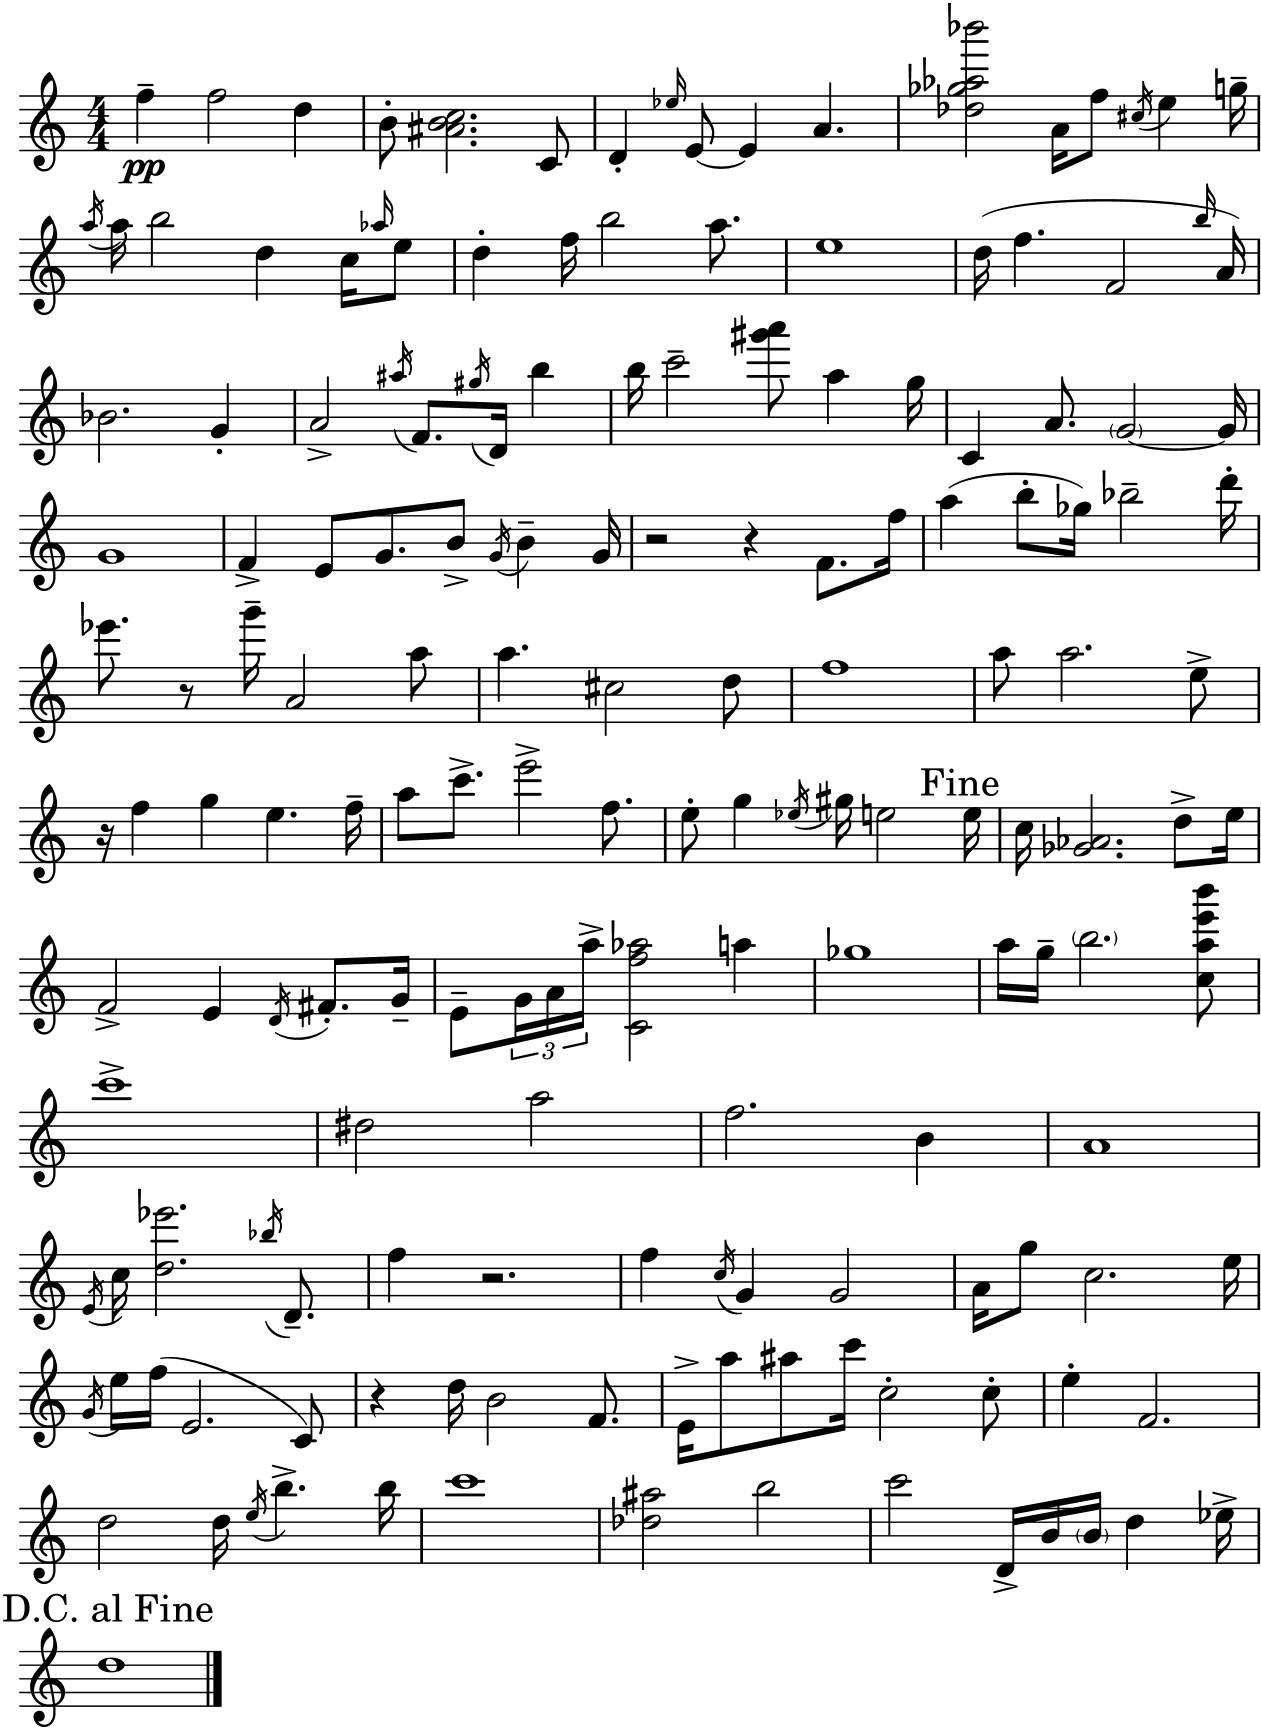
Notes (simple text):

F5/q F5/h D5/q B4/e [A#4,B4,C5]/h. C4/e D4/q {Eb5/s} E4/e E4/q A4/q. [Db5,Gb5,Ab5,Bb6]/h A4/s F5/e {C#5/s} E5/q G5/s {A5/s} A5/s B5/h D5/q C5/s {Ab5/s} E5/e D5/q F5/s B5/h A5/e. E5/w D5/s F5/q. F4/h {B5/s} A4/s Bb4/h. G4/q A4/h {A#5/s} F4/e. {G#5/s} D4/s B5/q B5/s C6/h [G#6,A6]/e A5/q G5/s C4/q A4/e. G4/h G4/s G4/w F4/q E4/e G4/e. B4/e {G4/s} B4/q G4/s R/h R/q F4/e. F5/s A5/q B5/e Gb5/s Bb5/h D6/s Eb6/e. R/e G6/s A4/h A5/e A5/q. C#5/h D5/e F5/w A5/e A5/h. E5/e R/s F5/q G5/q E5/q. F5/s A5/e C6/e. E6/h F5/e. E5/e G5/q {Eb5/s} G#5/s E5/h E5/s C5/s [Gb4,Ab4]/h. D5/e E5/s F4/h E4/q {D4/s} F#4/e. G4/s E4/e 3(G4/s A4/s A5/s) [C4,F5,Ab5]/h A5/q Gb5/w A5/s G5/s B5/h. [C5,A5,E6,B6]/e C6/w D#5/h A5/h F5/h. B4/q A4/w {E4/s} C5/s [D5,Eb6]/h. {Bb5/s} D4/e. F5/q R/h. F5/q {C5/s} G4/q G4/h A4/s G5/e C5/h. E5/s {G4/s} E5/s F5/s E4/h. C4/e R/q D5/s B4/h F4/e. E4/s A5/e A#5/e C6/s C5/h C5/e E5/q F4/h. D5/h D5/s {E5/s} B5/q. B5/s C6/w [Db5,A#5]/h B5/h C6/h D4/s B4/s B4/s D5/q Eb5/s D5/w